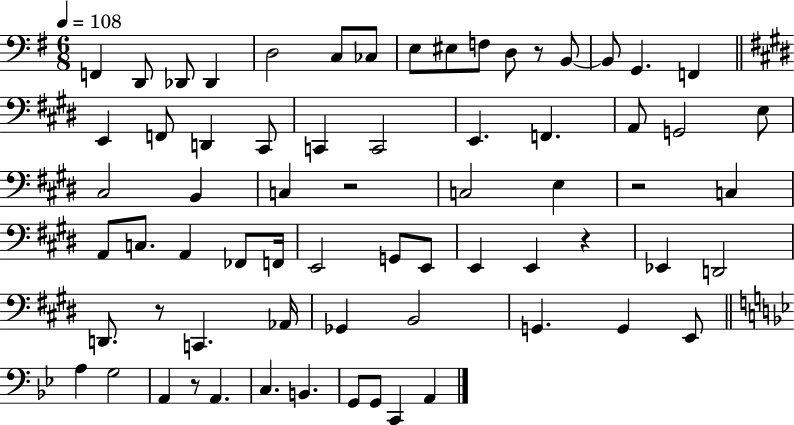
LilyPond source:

{
  \clef bass
  \numericTimeSignature
  \time 6/8
  \key g \major
  \tempo 4 = 108
  f,4 d,8 des,8 des,4 | d2 c8 ces8 | e8 eis8 f8 d8 r8 b,8~ | b,8 g,4. f,4 | \break \bar "||" \break \key e \major e,4 f,8 d,4 cis,8 | c,4 c,2 | e,4. f,4. | a,8 g,2 e8 | \break cis2 b,4 | c4 r2 | c2 e4 | r2 c4 | \break a,8 c8. a,4 fes,8 f,16 | e,2 g,8 e,8 | e,4 e,4 r4 | ees,4 d,2 | \break d,8. r8 c,4. aes,16 | ges,4 b,2 | g,4. g,4 e,8 | \bar "||" \break \key bes \major a4 g2 | a,4 r8 a,4. | c4. b,4. | g,8 g,8 c,4 a,4 | \break \bar "|."
}